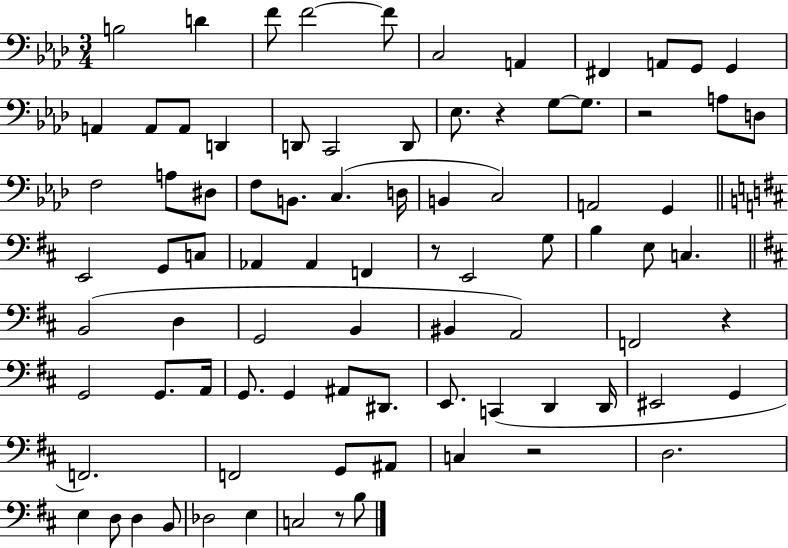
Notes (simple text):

B3/h D4/q F4/e F4/h F4/e C3/h A2/q F#2/q A2/e G2/e G2/q A2/q A2/e A2/e D2/q D2/e C2/h D2/e Eb3/e. R/q G3/e G3/e. R/h A3/e D3/e F3/h A3/e D#3/e F3/e B2/e. C3/q. D3/s B2/q C3/h A2/h G2/q E2/h G2/e C3/e Ab2/q Ab2/q F2/q R/e E2/h G3/e B3/q E3/e C3/q. B2/h D3/q G2/h B2/q B#2/q A2/h F2/h R/q G2/h G2/e. A2/s G2/e. G2/q A#2/e D#2/e. E2/e. C2/q D2/q D2/s E#2/h G2/q F2/h. F2/h G2/e A#2/e C3/q R/h D3/h. E3/q D3/e D3/q B2/e Db3/h E3/q C3/h R/e B3/e